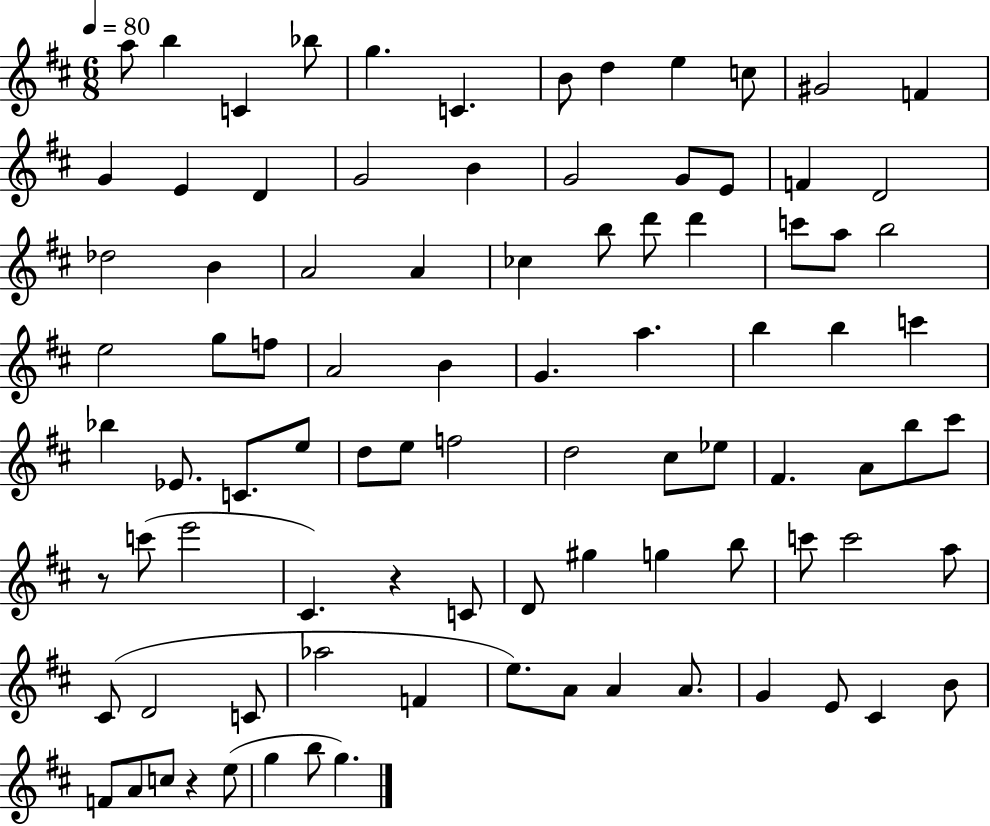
{
  \clef treble
  \numericTimeSignature
  \time 6/8
  \key d \major
  \tempo 4 = 80
  a''8 b''4 c'4 bes''8 | g''4. c'4. | b'8 d''4 e''4 c''8 | gis'2 f'4 | \break g'4 e'4 d'4 | g'2 b'4 | g'2 g'8 e'8 | f'4 d'2 | \break des''2 b'4 | a'2 a'4 | ces''4 b''8 d'''8 d'''4 | c'''8 a''8 b''2 | \break e''2 g''8 f''8 | a'2 b'4 | g'4. a''4. | b''4 b''4 c'''4 | \break bes''4 ees'8. c'8. e''8 | d''8 e''8 f''2 | d''2 cis''8 ees''8 | fis'4. a'8 b''8 cis'''8 | \break r8 c'''8( e'''2 | cis'4.) r4 c'8 | d'8 gis''4 g''4 b''8 | c'''8 c'''2 a''8 | \break cis'8( d'2 c'8 | aes''2 f'4 | e''8.) a'8 a'4 a'8. | g'4 e'8 cis'4 b'8 | \break f'8 a'8 c''8 r4 e''8( | g''4 b''8 g''4.) | \bar "|."
}